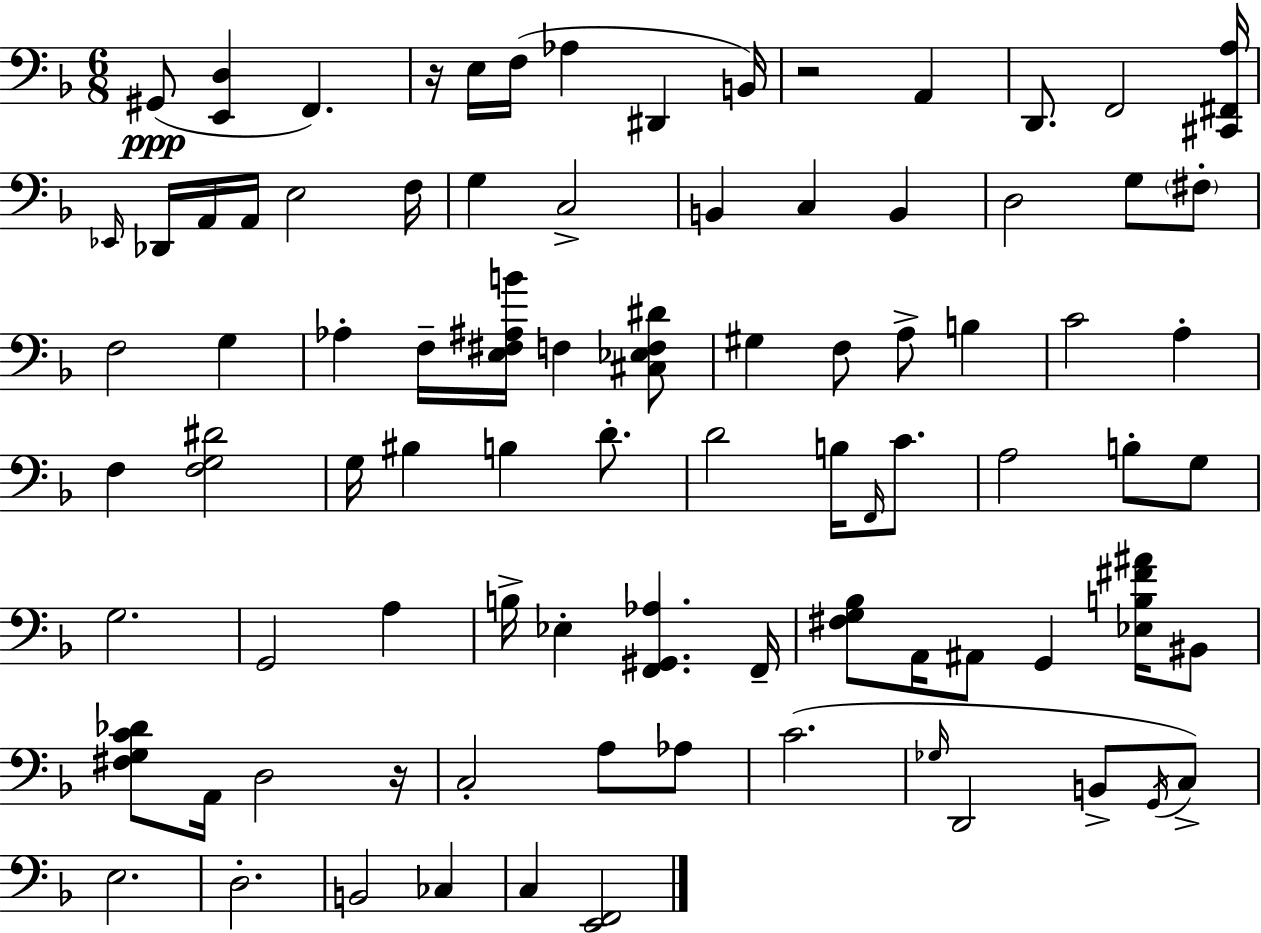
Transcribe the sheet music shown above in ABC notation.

X:1
T:
M:6/8
L:1/8
K:Dm clef=bass
(!ppp!^G,, [E,,D,]2 F,,3) | z/2 E,/2 (F,/2 _A,2 ^D,,2 =B,,/2) | z4 A,,2 | D,,3/2 F,,4 [^C,,^F,,A,]/2 |
{_E,,/2} _D,,/2 A,,/2 A,,/2 =E,4 F,/2 | G,2 !accent!C,4 | =B,,2 C,2 =B,,2 | D,4 G, .^F, |
F,4 G,2 | ._A,2 !tenuto!F,/2 [E,^F,^A,=B]/2 =F,2 [^C,_E,=F,^D] | ^G,2 F, !accent!A, =B,2 | C4 .A,2 |
F,2 [F,G,^D]4 | G,/2 ^B,2 =B,2 .D3/2 | D4 =B,/2 {F,,/2} C3/2 | A,4 .=B, G, |
G,6 | G,,4 A,2 | !accent!=B,/2 ._E,2 [F,,^G,,_A,]3 !tenuto!F,,/2 | [^F,G,B,] A,,/2 ^A,, G,,2 [_E,=B,^F^A]/2 ^B,, |
[^F,G,C_D] A,,/2 =D,4 z/2 | .C,4 A, _A, | (C6 | {_G,/2} D,,4 !accent!=B,, {/=G,,/2} !accent!C,) |
E,6 | .D,6 | =B,,4 _C,2 | C,2 [E,,F,,]4 |]